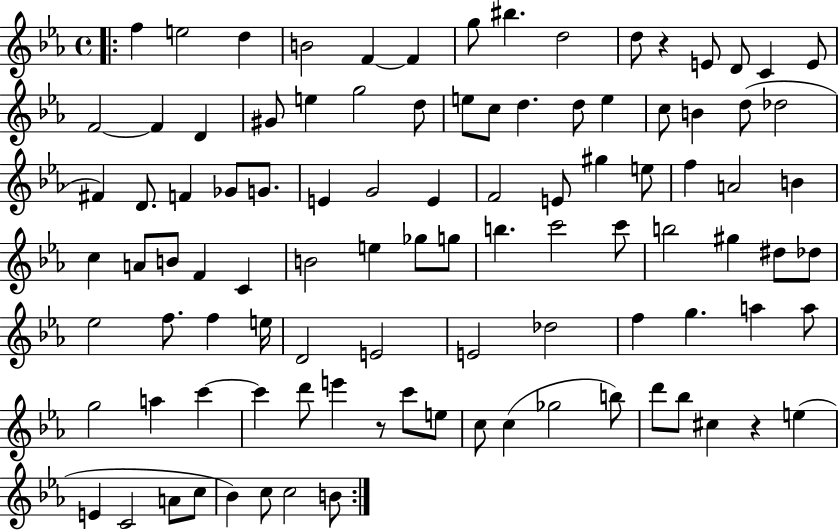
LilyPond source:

{
  \clef treble
  \time 4/4
  \defaultTimeSignature
  \key ees \major
  \repeat volta 2 { \bar ".|:" f''4 e''2 d''4 | b'2 f'4~ f'4 | g''8 bis''4. d''2 | d''8 r4 e'8 d'8 c'4 e'8 | \break f'2~ f'4 d'4 | gis'8 e''4 g''2 d''8 | e''8 c''8 d''4. d''8 e''4 | c''8 b'4 d''8( des''2 | \break fis'4) d'8. f'4 ges'8 g'8. | e'4 g'2 e'4 | f'2 e'8 gis''4 e''8 | f''4 a'2 b'4 | \break c''4 a'8 b'8 f'4 c'4 | b'2 e''4 ges''8 g''8 | b''4. c'''2 c'''8 | b''2 gis''4 dis''8 des''8 | \break ees''2 f''8. f''4 e''16 | d'2 e'2 | e'2 des''2 | f''4 g''4. a''4 a''8 | \break g''2 a''4 c'''4~ | c'''4 d'''8 e'''4 r8 c'''8 e''8 | c''8 c''4( ges''2 b''8) | d'''8 bes''8 cis''4 r4 e''4( | \break e'4 c'2 a'8 c''8 | bes'4) c''8 c''2 b'8 | }
}